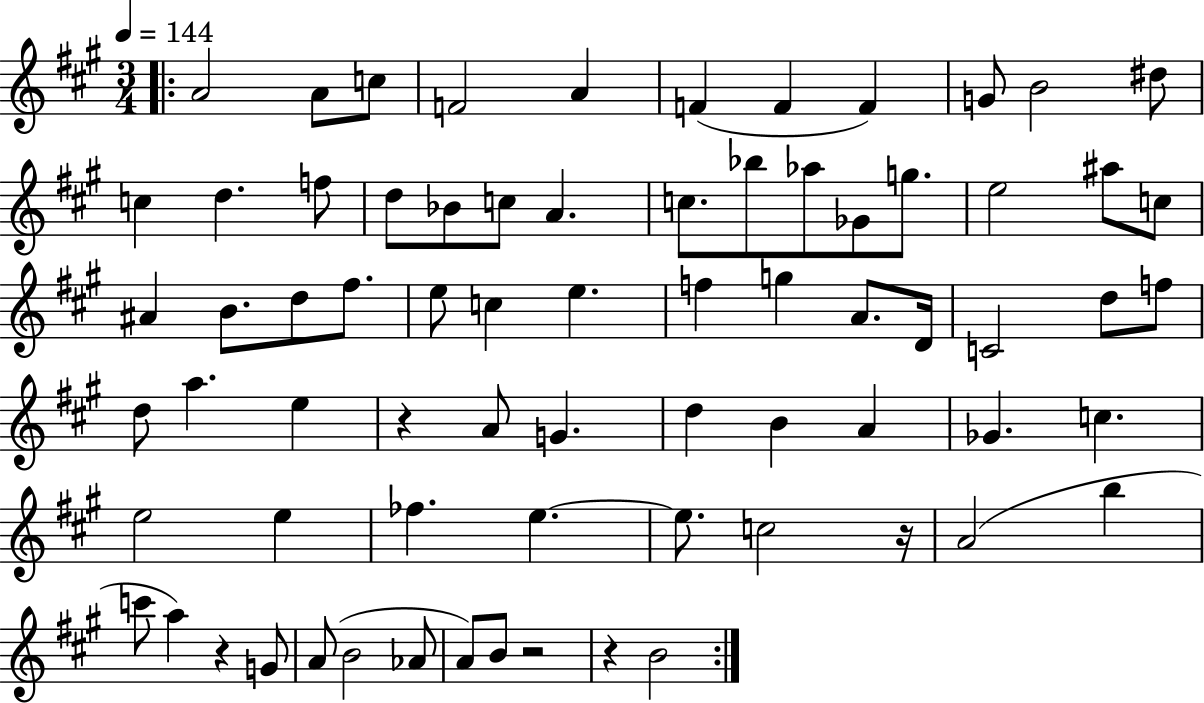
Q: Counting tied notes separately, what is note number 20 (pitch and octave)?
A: Bb5